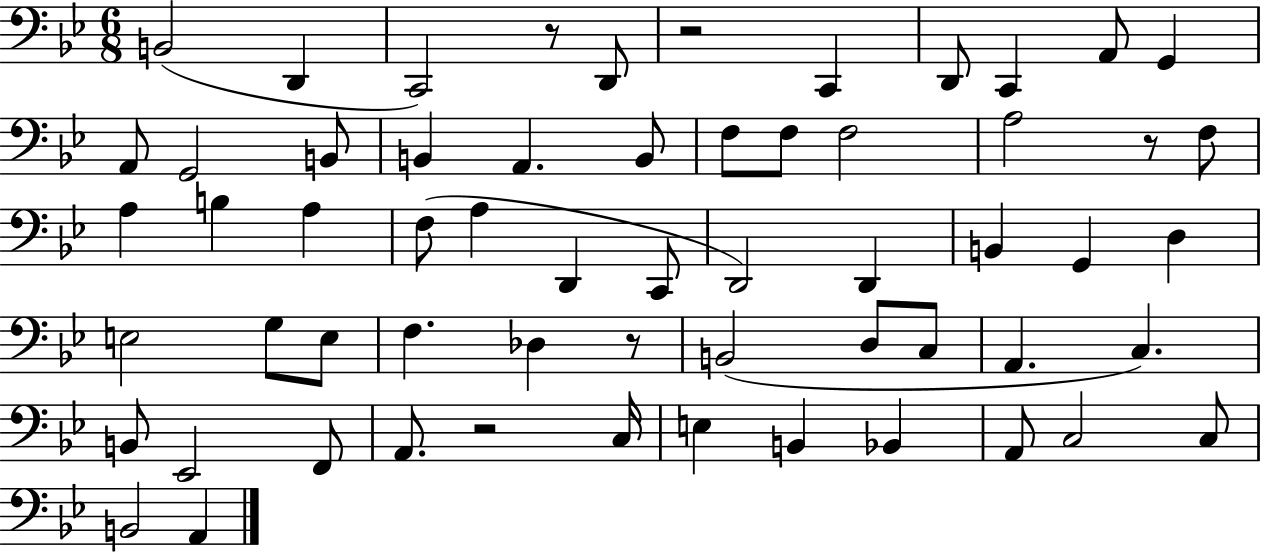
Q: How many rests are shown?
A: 5